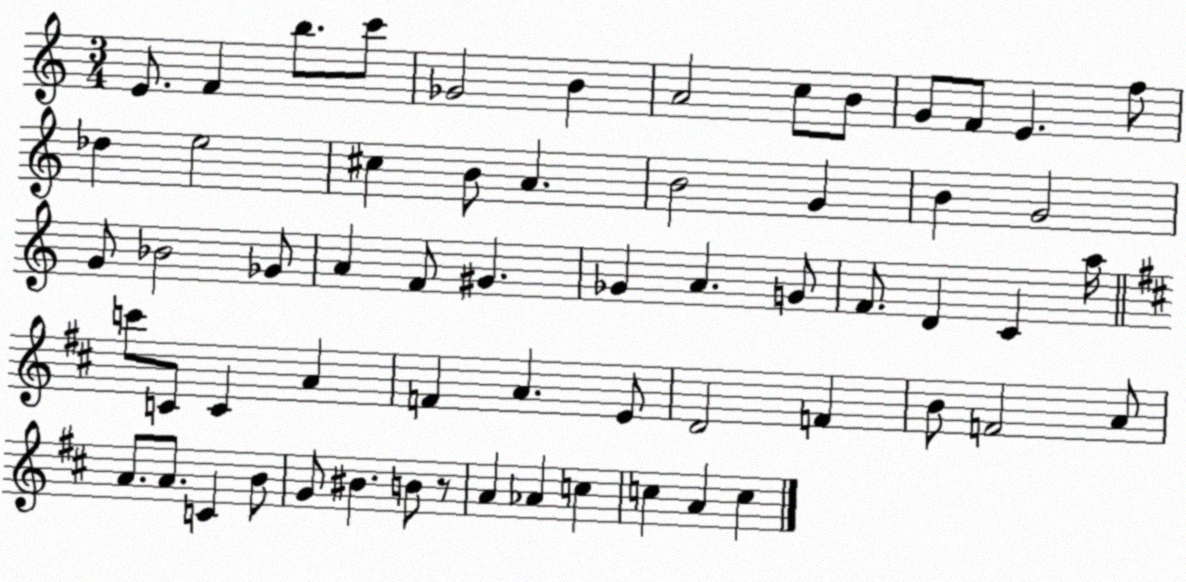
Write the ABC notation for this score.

X:1
T:
M:3/4
L:1/8
K:C
E3/2 F2 b3/2 c' | _G4 B2 | A4 c B | G F E3 f |
_d2 e4 | ^c2 B A3 | B4 G2 | B2 G4 |
G _B4 _G | A2 F ^G3 | _G2 A3 =G | F3/2 D2 C2 a/2 ||
K:Bm
=c' =C =C2 A2 | =F2 A3 E | D4 =F2 | B =F4 A |
A3/2 A3/2 =C2 B | G ^B3 =B z | A2 _A2 =c2 | =c2 A2 =c2 |]